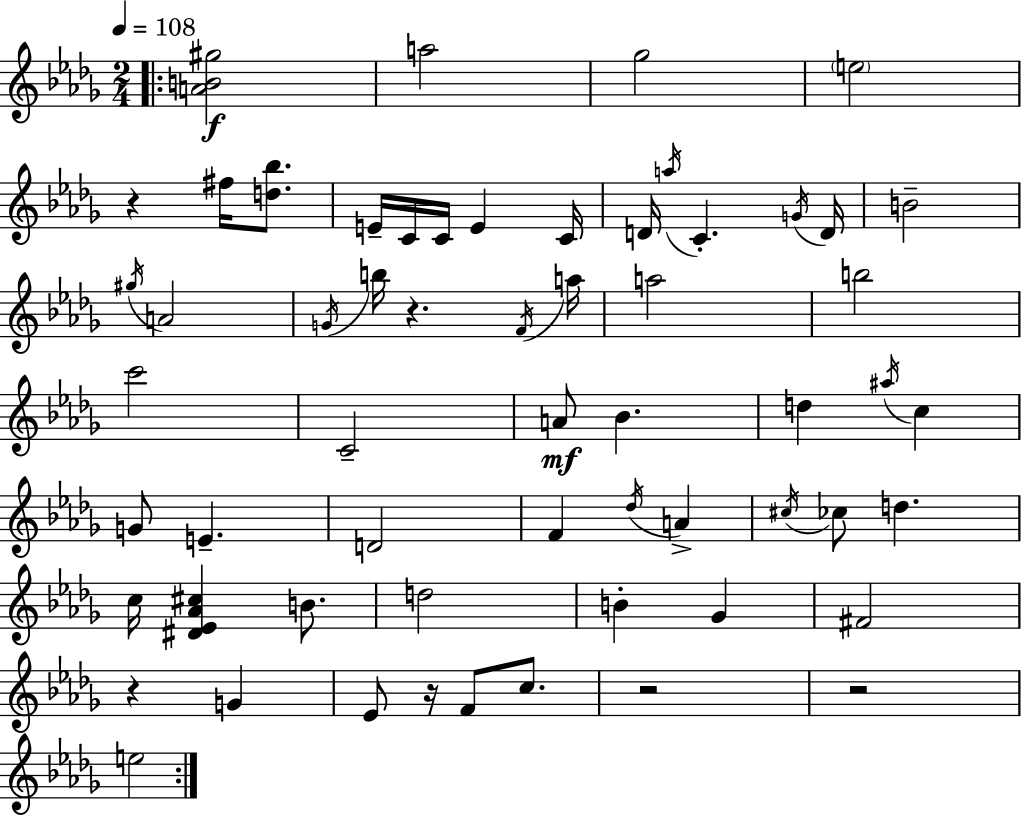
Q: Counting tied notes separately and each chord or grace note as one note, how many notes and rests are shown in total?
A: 59